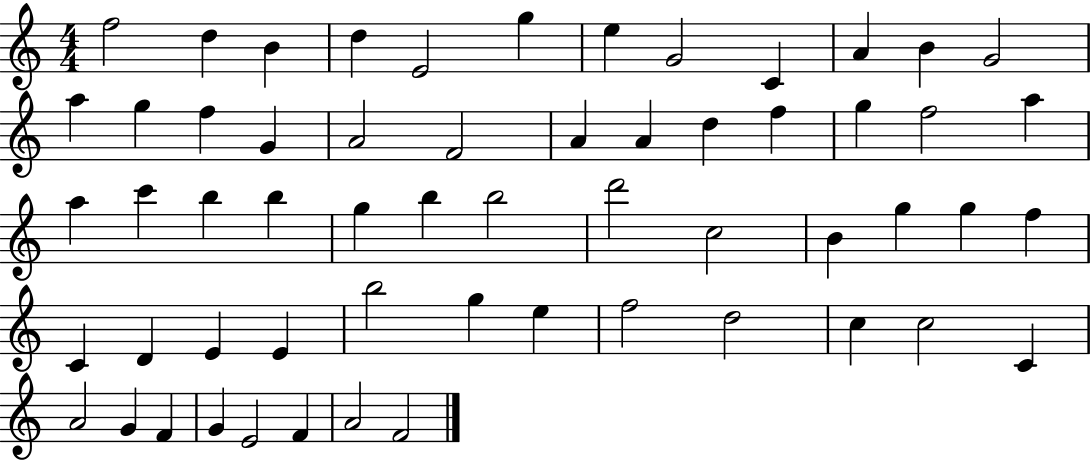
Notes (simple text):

F5/h D5/q B4/q D5/q E4/h G5/q E5/q G4/h C4/q A4/q B4/q G4/h A5/q G5/q F5/q G4/q A4/h F4/h A4/q A4/q D5/q F5/q G5/q F5/h A5/q A5/q C6/q B5/q B5/q G5/q B5/q B5/h D6/h C5/h B4/q G5/q G5/q F5/q C4/q D4/q E4/q E4/q B5/h G5/q E5/q F5/h D5/h C5/q C5/h C4/q A4/h G4/q F4/q G4/q E4/h F4/q A4/h F4/h